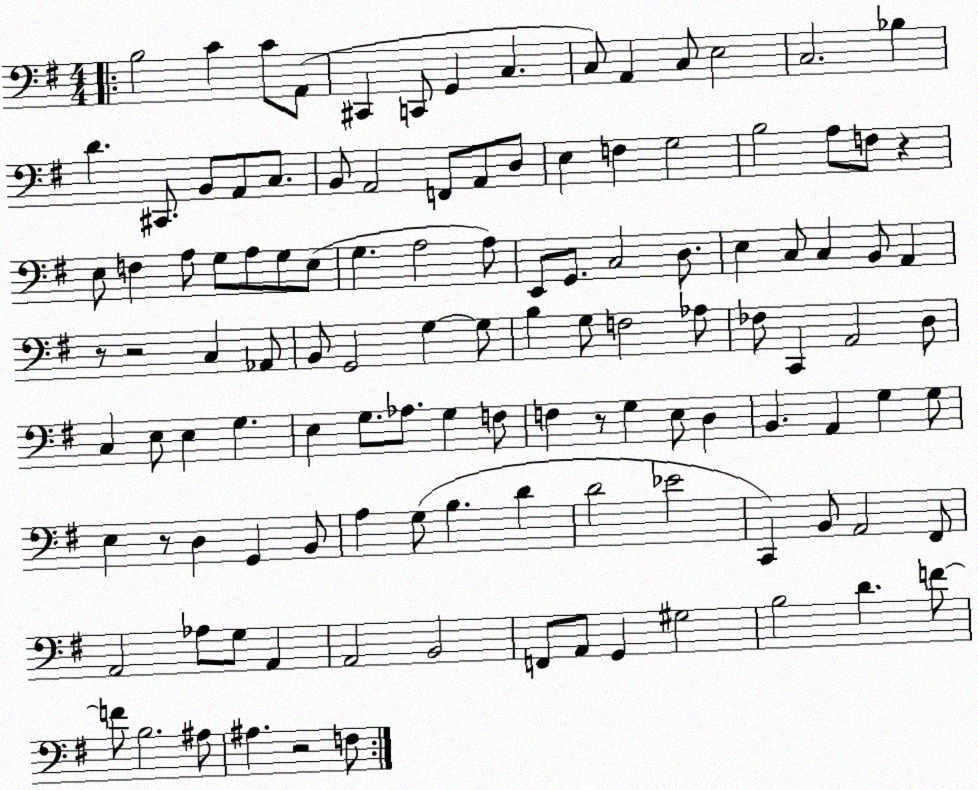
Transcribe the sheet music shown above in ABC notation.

X:1
T:
M:4/4
L:1/8
K:G clef=bass
|: B,4 C2 C (A,, | ^C,,2 =C,, G,,2 =C,3 | C,) A,,2 C, E,4 | C,6 _B,2 |
D3 ^C,,3/2 B,, A,, =C,3/2 | B,, A,,4 =F,, A,, D, | E,2 =F,2 G,4 | B,4 A, =F, z2 |
E, =F,2 A, G, A, G, (E, | G,3 A,4 A,) | E,, G,,3/2 C,4 D,3/2 | E,2 C, C,2 B,, A,,2 |
z z4 C,2 _A,, | B,, G,,4 G,2- G, | B,2 G, =F,4 _A, | _F, C,,2 A,,4 D, |
C,2 E, E,2 G,3 | E,2 G,3/2 _A,3/2 G,2 =F, | =F,2 z G,2 E, D,2 | B,,3 A,,2 G,2 G, |
E,2 z D,2 G,,2 B,, | A,2 (G, B,3 D2 | D4 _E4 | C,,2) B,, A,,4 F,, |
A,,4 _A, G, =A,,2 | A,,4 B,,4 | =F,, A,, G,,2 ^G,4 | B,4 D3 =F- |
=F B,6 ^A, | ^A,3 z4 =F, :|